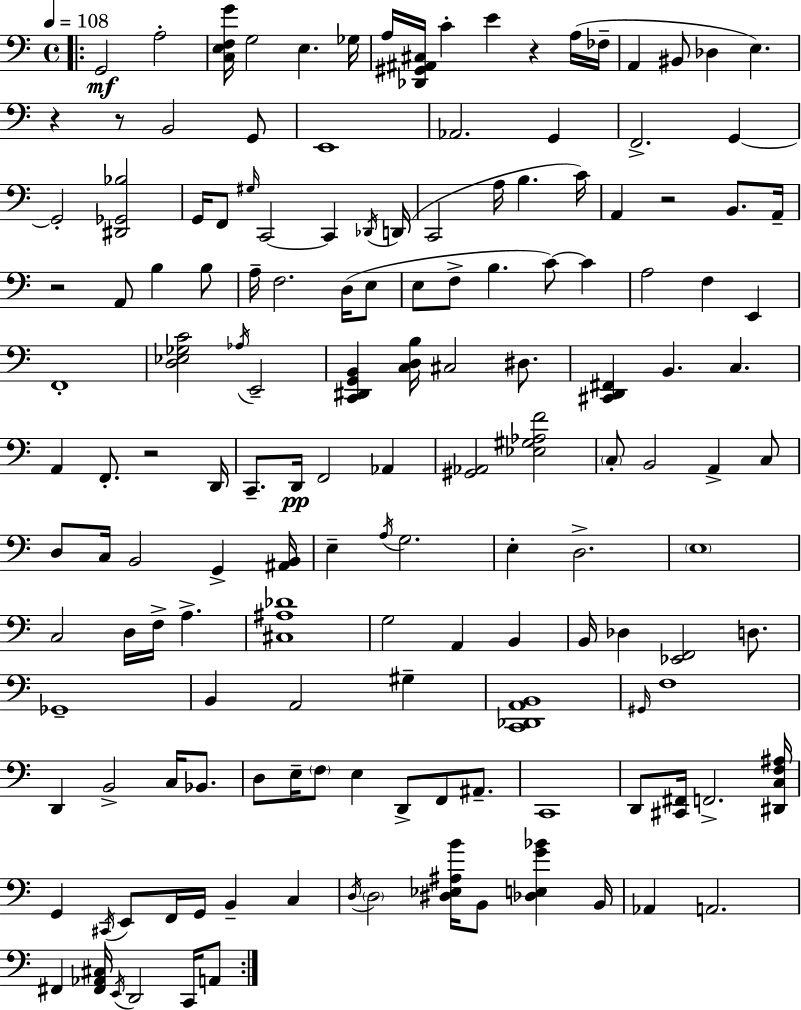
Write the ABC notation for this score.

X:1
T:
M:C
L:1/8
Q:1/4=108
K:Am clef=bass
|: !mf!G,,4 .A,4 | [C,E,F,G]/2 G,4 E,3 _G,/2 | A,/2 [_D,,^G,,^A,,^C,]/2 .=C2 E2 z2 (=A,/2 !tenuto!_F,/2 | A,,2 ^B,, _D,2 E,3) |
z2 z B,,4 G,, | E,,8 | _A,,6 G,,2 | !accent!F,,6 G,,2- |
.G,,4 [^D,,_G,,_B,]4 | G,,/2 F,, {^G,/2} C,,4- C,,2 {/_D,,/2} (=D,,/2 | C,,4 A,/2 B,3 C/2) | A,,2 z4 B,,3/2 !tenuto!A,,/2 |
z4 A,, B,2 B, | !tenuto!A,/2 F,6 (D,/2 E, | E, !accent!F, B,3 C-) C2 | A,4 F,2 E,,2 |
.F,,8 | [D,_E,_G,C]4 {/_A,/2} !tenuto!=E,,4 | [C,,^D,,G,,B,,]2 [C,=D,B,]/2 ^C,4 ^D,3/2 | [^C,,D,,^F,,]2 B,,3 =C,3 |
A,,2 .F,,3/2 z4 D,,/2 | !tenuto!C,,3/2 !pp!D,,/2 F,,4 _A,,2 | [^G,,_A,,]4 [_E,^G,_A,F]4 | .C, B,,4 !accent!A,,2 C, |
D, C,/2 B,,4 !accent!G,,2 [^A,,B,,]/2 | !tenuto!E,2 {/A,/2} G,6 | .E,2 !accent!D,6 | E,8 |
C,4 D,/2 !accent!F,/2 !accent!A,3 | [^C,^A,_D]8 | G,4 A,,2 B,,2 | B,,/2 _D,2 [_E,,F,,]4 =D,3/2 |
!tenuto!_G,,8 | B,,2 A,,4 !tenuto!^G,2 | [C,,_D,,A,,B,,]8 | {^G,,/2} F,8 |
D,,2 !accent!B,,4 C,/2 _B,,3/2 | D, !tenuto!E,/2 F, E,2 !accent!D,, F,, !tenuto!^A,,3/2 | C,,8 | D,, [^C,,^F,,]/2 !accent!=F,,6 [^D,,=C,=F,^A,]/2 |
G,,2 {/^C,,/2} E,, F,,/2 G,,/2 !tenuto!B,,2 =C,2 | {/D,/2} D,4 [^D,_E,^A,B]/2 B,, [_D,=E,G_B]2 =B,,/2 | _A,,2 =A,,6 | ^F,,2 [^F,,_A,,^C,]/2 {/E,,/2} D,,4 =C,,/2 =A,, :|